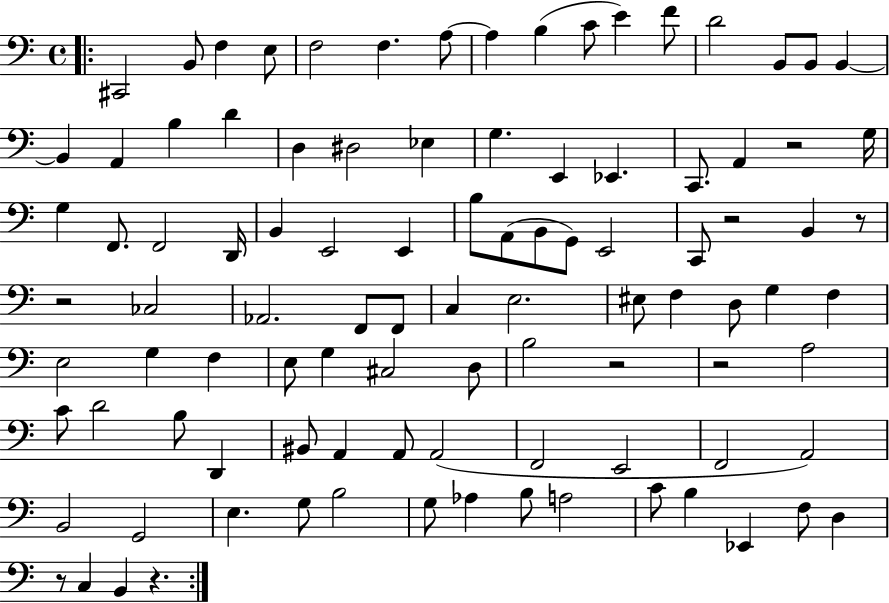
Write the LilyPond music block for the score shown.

{
  \clef bass
  \time 4/4
  \defaultTimeSignature
  \key c \major
  \repeat volta 2 { \bar ".|:" cis,2 b,8 f4 e8 | f2 f4. a8~ | a4 b4( c'8 e'4) f'8 | d'2 b,8 b,8 b,4~ | \break b,4 a,4 b4 d'4 | d4 dis2 ees4 | g4. e,4 ees,4. | c,8. a,4 r2 g16 | \break g4 f,8. f,2 d,16 | b,4 e,2 e,4 | b8 a,8( b,8 g,8) e,2 | c,8 r2 b,4 r8 | \break r2 ces2 | aes,2. f,8 f,8 | c4 e2. | eis8 f4 d8 g4 f4 | \break e2 g4 f4 | e8 g4 cis2 d8 | b2 r2 | r2 a2 | \break c'8 d'2 b8 d,4 | bis,8 a,4 a,8 a,2( | f,2 e,2 | f,2 a,2) | \break b,2 g,2 | e4. g8 b2 | g8 aes4 b8 a2 | c'8 b4 ees,4 f8 d4 | \break r8 c4 b,4 r4. | }
}